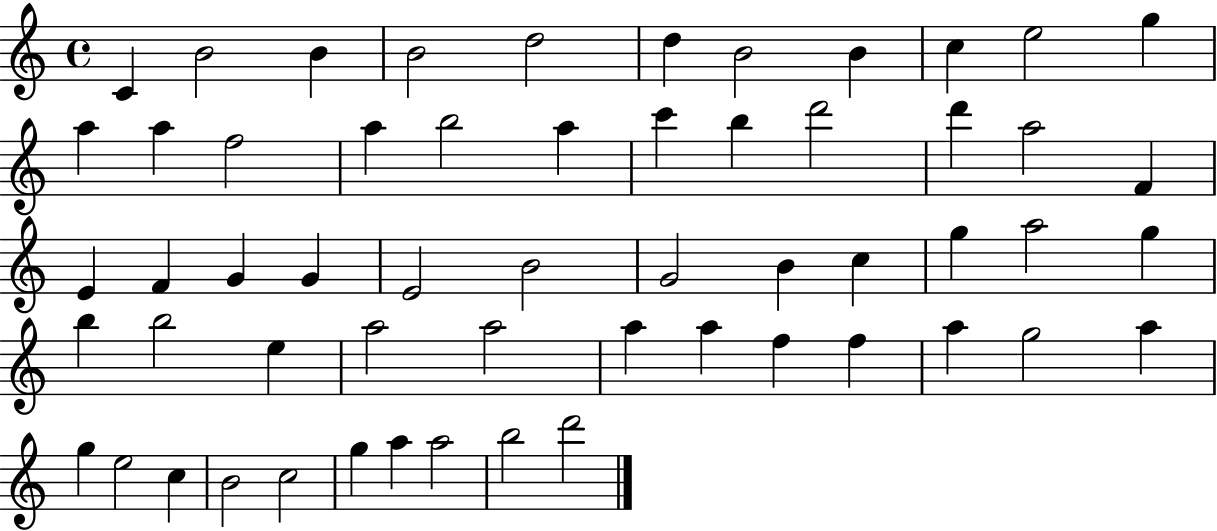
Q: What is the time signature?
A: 4/4